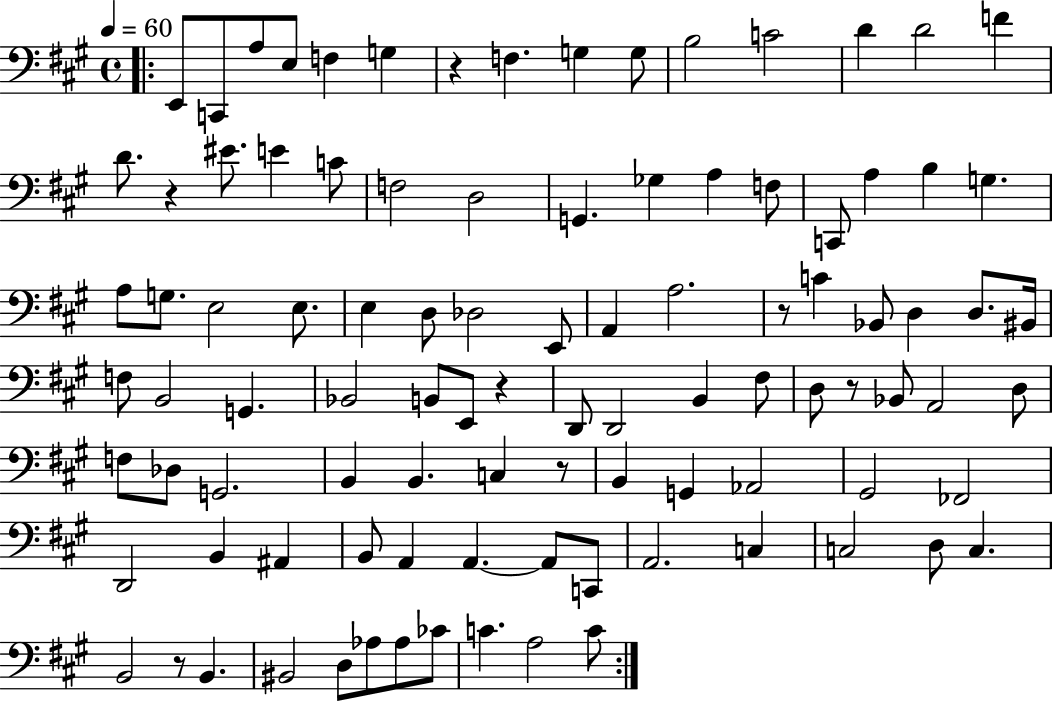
E2/e C2/e A3/e E3/e F3/q G3/q R/q F3/q. G3/q G3/e B3/h C4/h D4/q D4/h F4/q D4/e. R/q E#4/e. E4/q C4/e F3/h D3/h G2/q. Gb3/q A3/q F3/e C2/e A3/q B3/q G3/q. A3/e G3/e. E3/h E3/e. E3/q D3/e Db3/h E2/e A2/q A3/h. R/e C4/q Bb2/e D3/q D3/e. B#2/s F3/e B2/h G2/q. Bb2/h B2/e E2/e R/q D2/e D2/h B2/q F#3/e D3/e R/e Bb2/e A2/h D3/e F3/e Db3/e G2/h. B2/q B2/q. C3/q R/e B2/q G2/q Ab2/h G#2/h Fb2/h D2/h B2/q A#2/q B2/e A2/q A2/q. A2/e C2/e A2/h. C3/q C3/h D3/e C3/q. B2/h R/e B2/q. B#2/h D3/e Ab3/e Ab3/e Cb4/e C4/q. A3/h C4/e